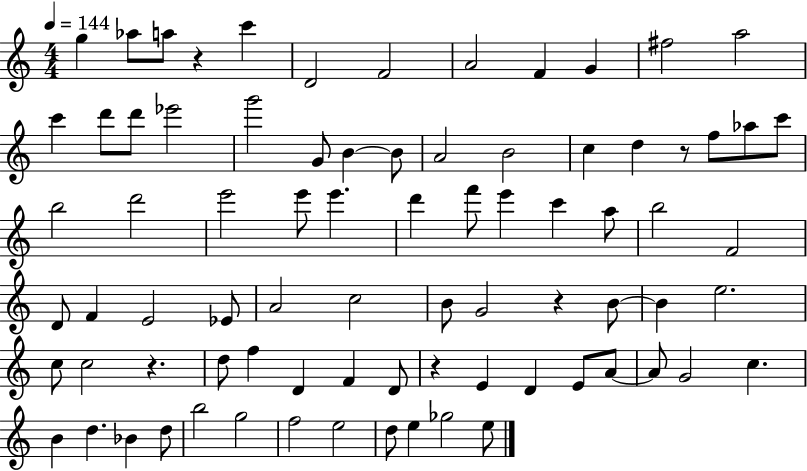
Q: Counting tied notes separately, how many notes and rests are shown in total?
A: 80